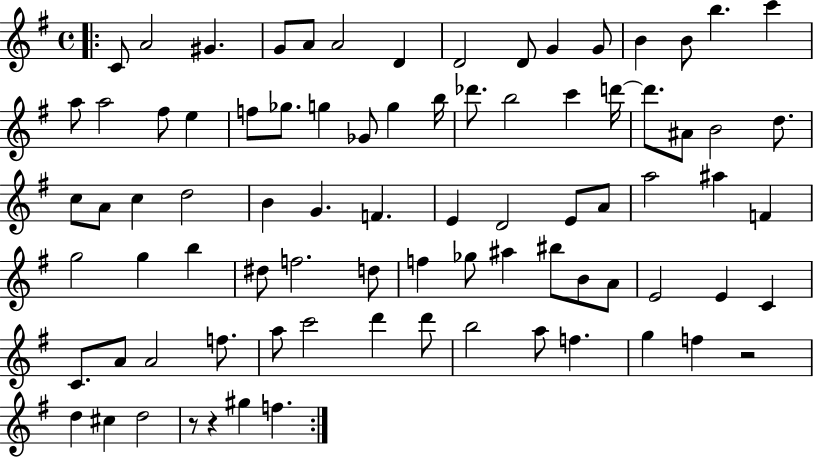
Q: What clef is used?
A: treble